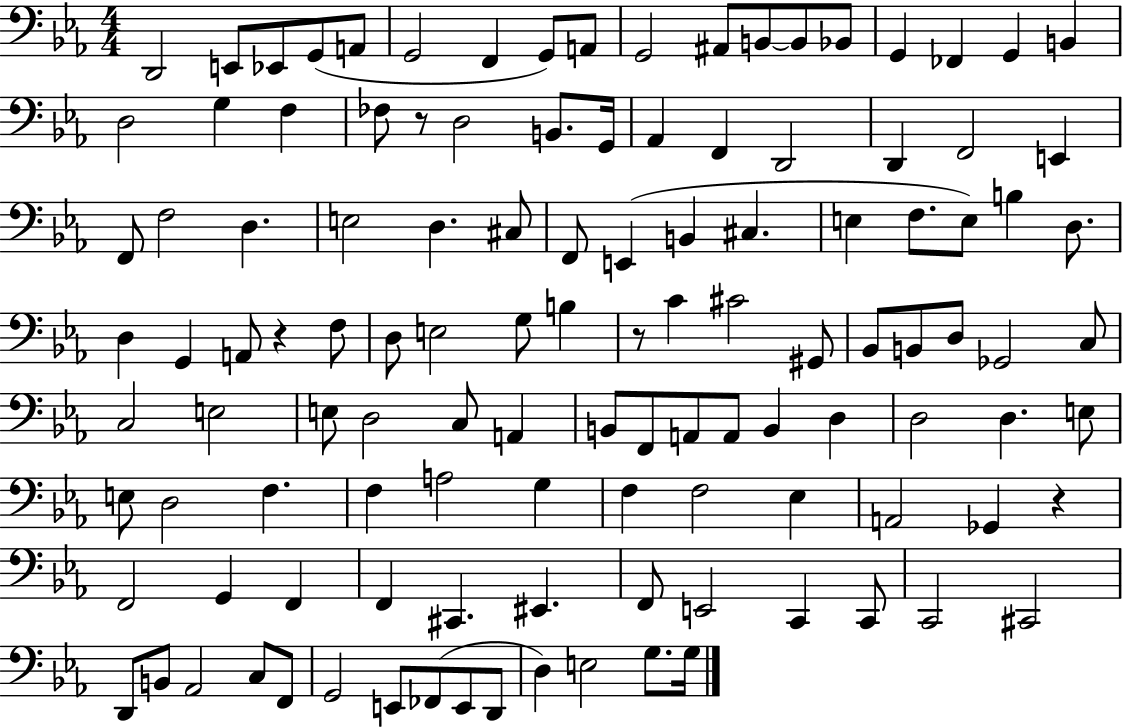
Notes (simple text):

D2/h E2/e Eb2/e G2/e A2/e G2/h F2/q G2/e A2/e G2/h A#2/e B2/e B2/e Bb2/e G2/q Fb2/q G2/q B2/q D3/h G3/q F3/q Fb3/e R/e D3/h B2/e. G2/s Ab2/q F2/q D2/h D2/q F2/h E2/q F2/e F3/h D3/q. E3/h D3/q. C#3/e F2/e E2/q B2/q C#3/q. E3/q F3/e. E3/e B3/q D3/e. D3/q G2/q A2/e R/q F3/e D3/e E3/h G3/e B3/q R/e C4/q C#4/h G#2/e Bb2/e B2/e D3/e Gb2/h C3/e C3/h E3/h E3/e D3/h C3/e A2/q B2/e F2/e A2/e A2/e B2/q D3/q D3/h D3/q. E3/e E3/e D3/h F3/q. F3/q A3/h G3/q F3/q F3/h Eb3/q A2/h Gb2/q R/q F2/h G2/q F2/q F2/q C#2/q. E#2/q. F2/e E2/h C2/q C2/e C2/h C#2/h D2/e B2/e Ab2/h C3/e F2/e G2/h E2/e Fb2/e E2/e D2/e D3/q E3/h G3/e. G3/s